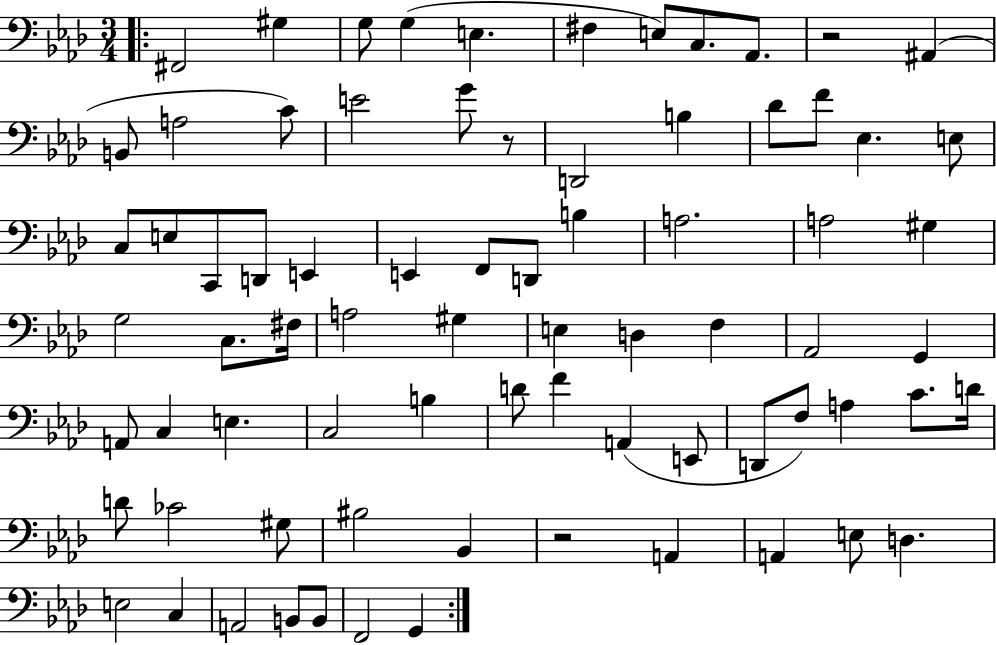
F#2/h G#3/q G3/e G3/q E3/q. F#3/q E3/e C3/e. Ab2/e. R/h A#2/q B2/e A3/h C4/e E4/h G4/e R/e D2/h B3/q Db4/e F4/e Eb3/q. E3/e C3/e E3/e C2/e D2/e E2/q E2/q F2/e D2/e B3/q A3/h. A3/h G#3/q G3/h C3/e. F#3/s A3/h G#3/q E3/q D3/q F3/q Ab2/h G2/q A2/e C3/q E3/q. C3/h B3/q D4/e F4/q A2/q E2/e D2/e F3/e A3/q C4/e. D4/s D4/e Cb4/h G#3/e B#3/h Bb2/q R/h A2/q A2/q E3/e D3/q. E3/h C3/q A2/h B2/e B2/e F2/h G2/q